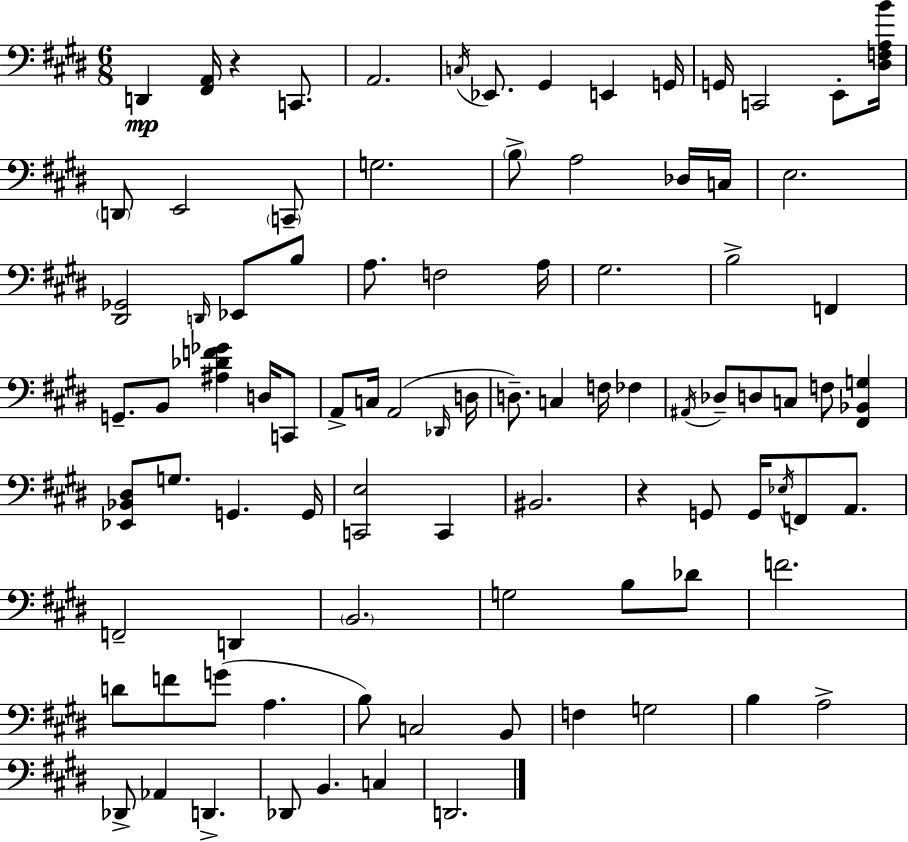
{
  \clef bass
  \numericTimeSignature
  \time 6/8
  \key e \major
  d,4\mp <fis, a,>16 r4 c,8. | a,2. | \acciaccatura { c16 } ees,8. gis,4 e,4 g,16 | g,16 c,2 e,8-. <dis f a b'>16 | \break \parenthesize d,8 e,2 \parenthesize c,8-- | g2. | \parenthesize b8-> a2 des16 c16 | e2. | \break <dis, ges,>2 \grace { d,16 } ees,8 b8 | a8. f2 a16 | gis2. | b2-> f,4 | \break g,8.-- b,8 <ais des' f' ges'>4 d16 c,8 | a,8-> c16 a,2( \grace { des,16 } d16 | d8.--) c4 f16 fes4 | \acciaccatura { ais,16 } des8-- d8 c8 f8 <fis, bes, g>4 | \break <ees, bes, dis>8 g8. g,4. g,16 | <c, e>2 c,4 | bis,2. | r4 g,8 g,16 \acciaccatura { ees16 } f,8 a,8. | \break f,2-- d,4 | \parenthesize b,2. | g2 b8 des'8 | f'2. | \break d'8 f'8 g'8( a4. | b8) c2 b,8 | f4 g2 | b4 a2-> | \break des,8-> aes,4 d,4.-> | des,8 b,4. c4 | d,2. | \bar "|."
}